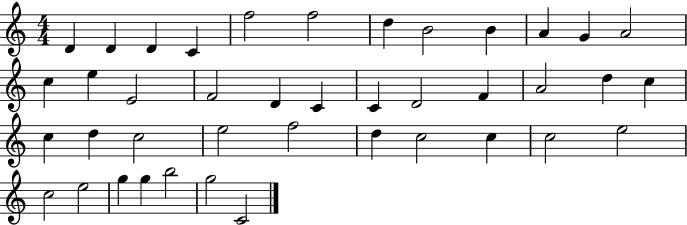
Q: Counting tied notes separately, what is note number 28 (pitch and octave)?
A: E5